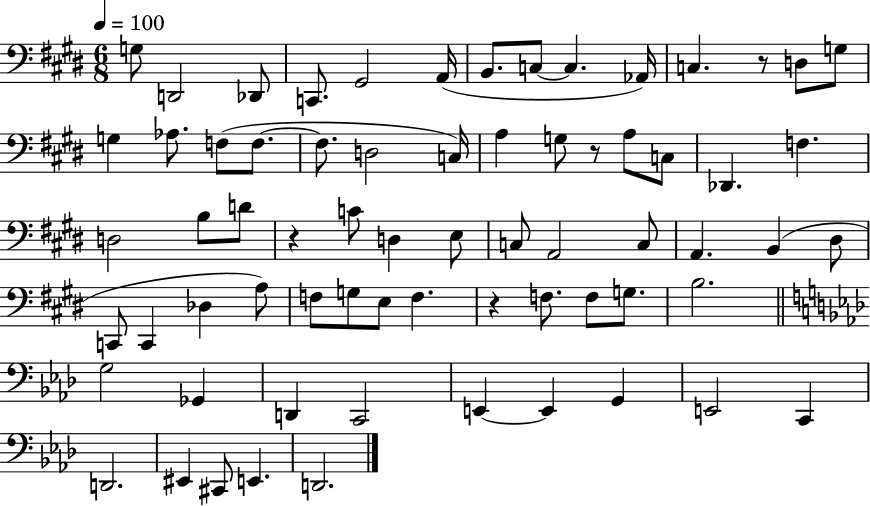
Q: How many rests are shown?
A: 4